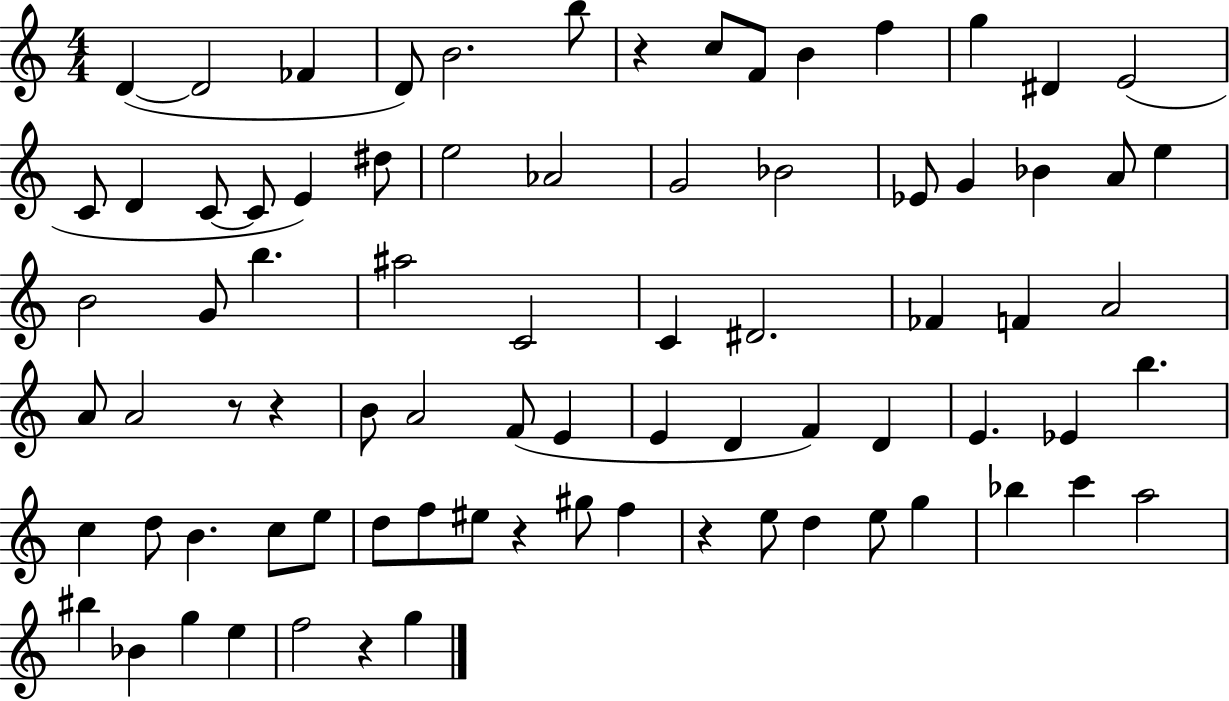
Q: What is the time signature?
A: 4/4